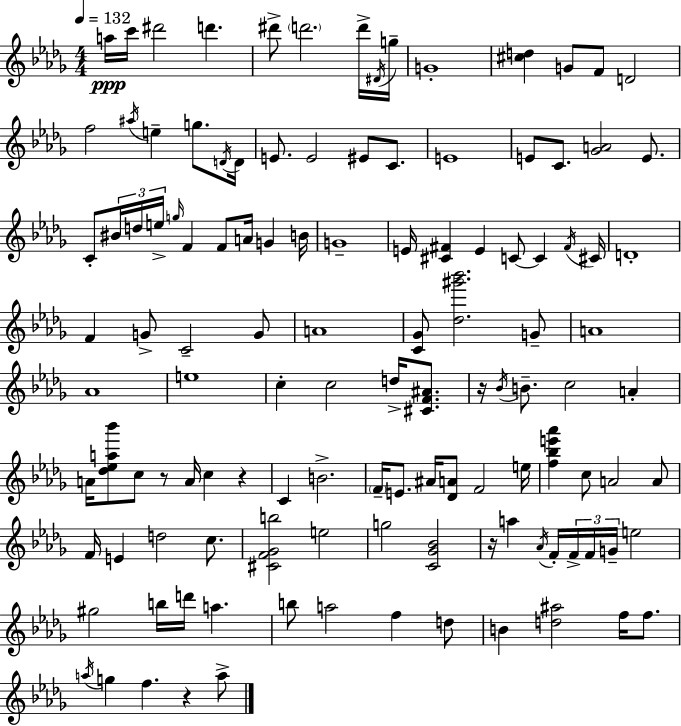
X:1
T:
M:4/4
L:1/8
Q:1/4=132
K:Bbm
!ppp!=a/2 c'/2 ^d'4 =d'3 | !accent!^d' =d'6 !accent!=d'/2 {/^D/2} !tenuto!=g/2 | .=G8 | [^c=d]2 =G F =D4 |
f4 {/^a/2} !tenuto!=e2 =g3/2 {/=D/2} =D/2 | =E3/2 =E4 ^E C3/2 | =E8 | =E C3/2 [G=A]4 =E3/2 |
.C (3^B/2 =d/2 !accent!=e/2 {=g/2} F2 F =A/2 =G2 =B/2 | !tenuto!=G8 | =E/2 [^C^F]2 =E2 =C- =C2 {/^F/2} ^C/2 | .=D8 |
F2 !accent!=G !tenuto!C4 =G | =A8 | [CG] [d^g'b']6 !tenuto!=G | =A8 |
A8 | =e8 | .c2 c4 !accent!=d/2 [^CF^A]3/2 | z/2 {/B/2} !tenuto!=B3/2 c4 .=A2 |
=A/2 [de=ab'] c z =A/2 c2 z2 | C2 !accent!=B6 | !tenuto!F/2 =E3/2 ^A/2 [D=A] F4 =e/2 | [fb=e'a']2 c =A4 =A |
F/2 =E2 =d4 c3/2 | [^CFG=b]4 =e4 | =g4 [C_GB]4 | z/2 =a2 {/_A/2} .F/2 (3!accent!F/2 F/2 !tenuto!=G/2 =e4 |
^g4 =b/2 =d'/2 =a3 | =b =a4 f2 =d | =B2 [=d^a]4 f/2 f3/2 | {/=a/2} =g2 f3 z2 !accent!=a |]